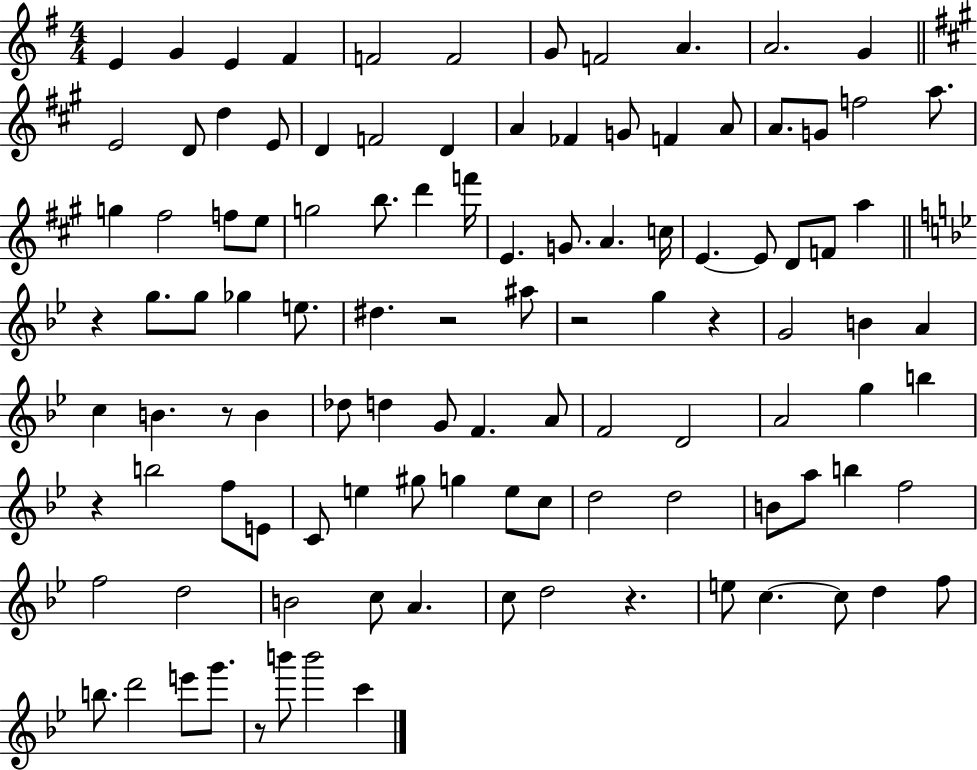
{
  \clef treble
  \numericTimeSignature
  \time 4/4
  \key g \major
  e'4 g'4 e'4 fis'4 | f'2 f'2 | g'8 f'2 a'4. | a'2. g'4 | \break \bar "||" \break \key a \major e'2 d'8 d''4 e'8 | d'4 f'2 d'4 | a'4 fes'4 g'8 f'4 a'8 | a'8. g'8 f''2 a''8. | \break g''4 fis''2 f''8 e''8 | g''2 b''8. d'''4 f'''16 | e'4. g'8. a'4. c''16 | e'4.~ e'8 d'8 f'8 a''4 | \break \bar "||" \break \key g \minor r4 g''8. g''8 ges''4 e''8. | dis''4. r2 ais''8 | r2 g''4 r4 | g'2 b'4 a'4 | \break c''4 b'4. r8 b'4 | des''8 d''4 g'8 f'4. a'8 | f'2 d'2 | a'2 g''4 b''4 | \break r4 b''2 f''8 e'8 | c'8 e''4 gis''8 g''4 e''8 c''8 | d''2 d''2 | b'8 a''8 b''4 f''2 | \break f''2 d''2 | b'2 c''8 a'4. | c''8 d''2 r4. | e''8 c''4.~ c''8 d''4 f''8 | \break b''8. d'''2 e'''8 g'''8. | r8 b'''8 b'''2 c'''4 | \bar "|."
}